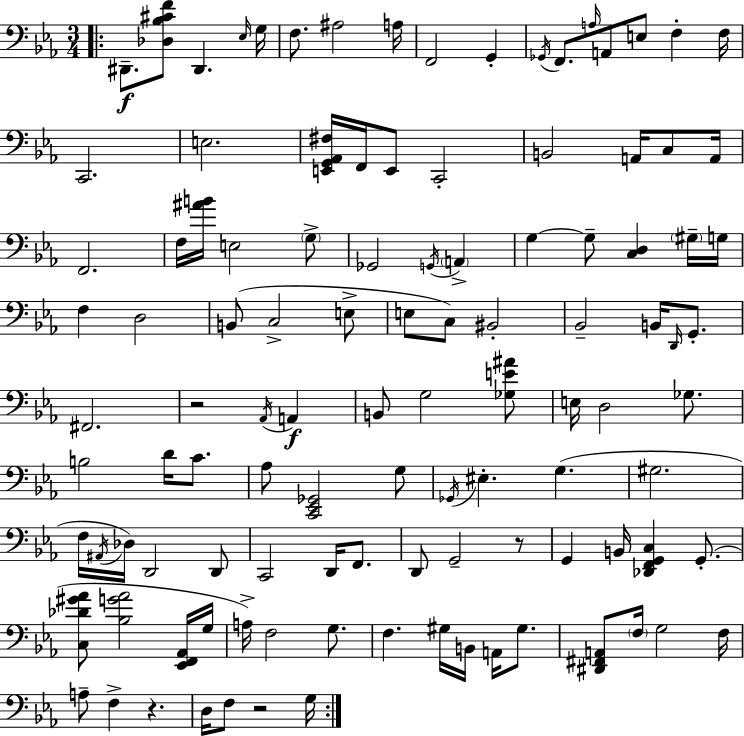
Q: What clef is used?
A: bass